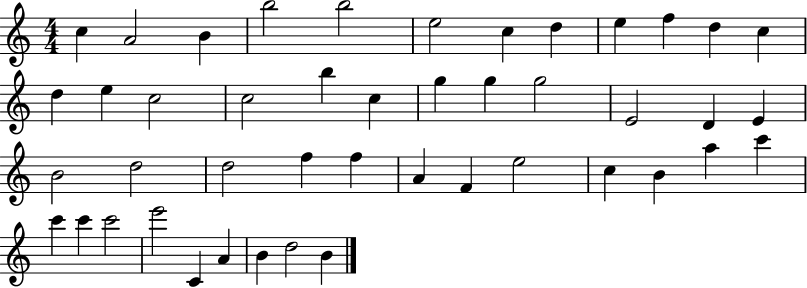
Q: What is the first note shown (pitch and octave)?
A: C5